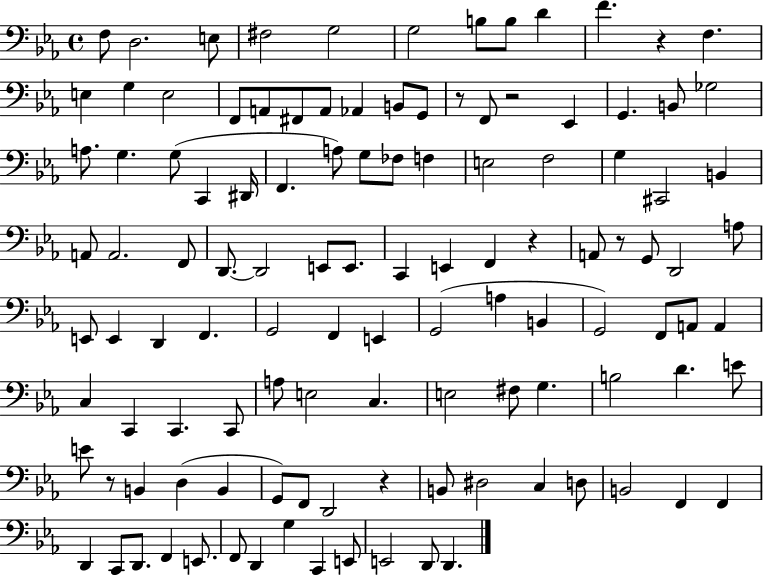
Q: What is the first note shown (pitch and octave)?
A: F3